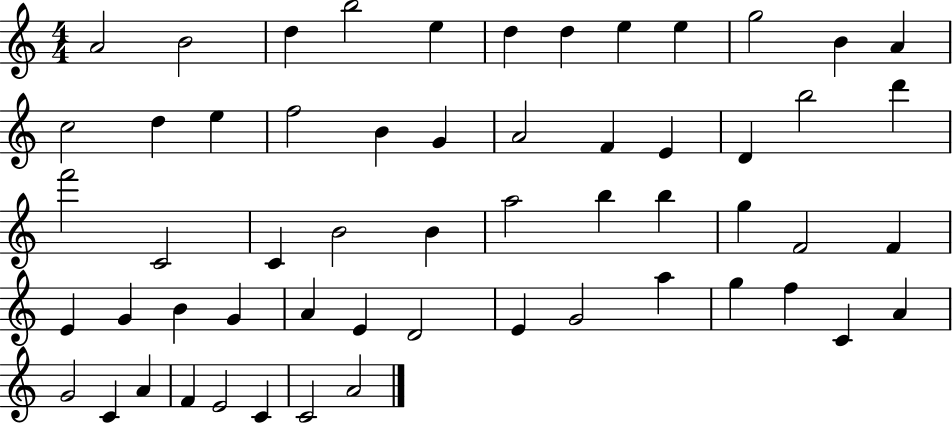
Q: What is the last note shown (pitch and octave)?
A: A4